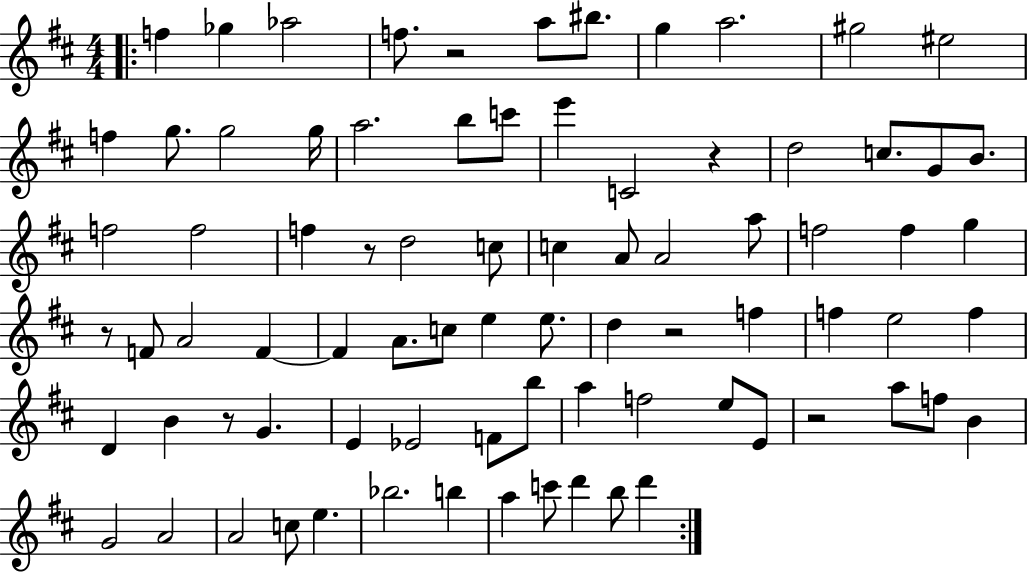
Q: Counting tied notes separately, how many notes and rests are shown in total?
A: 81